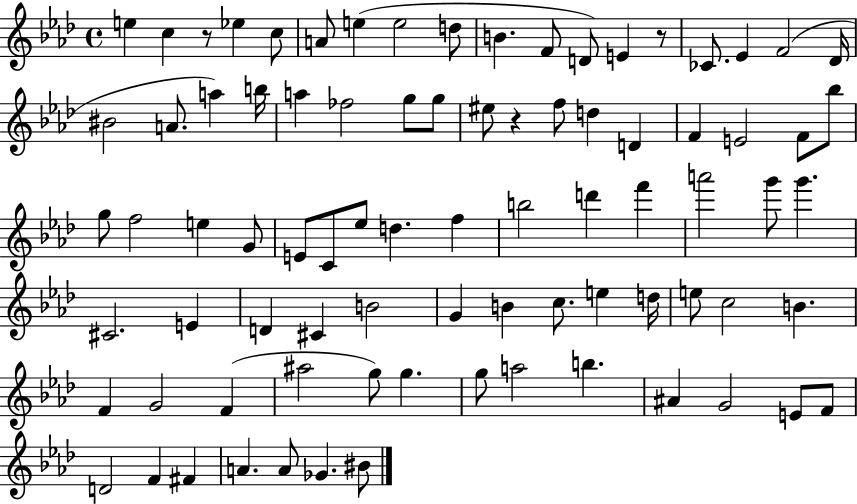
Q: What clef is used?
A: treble